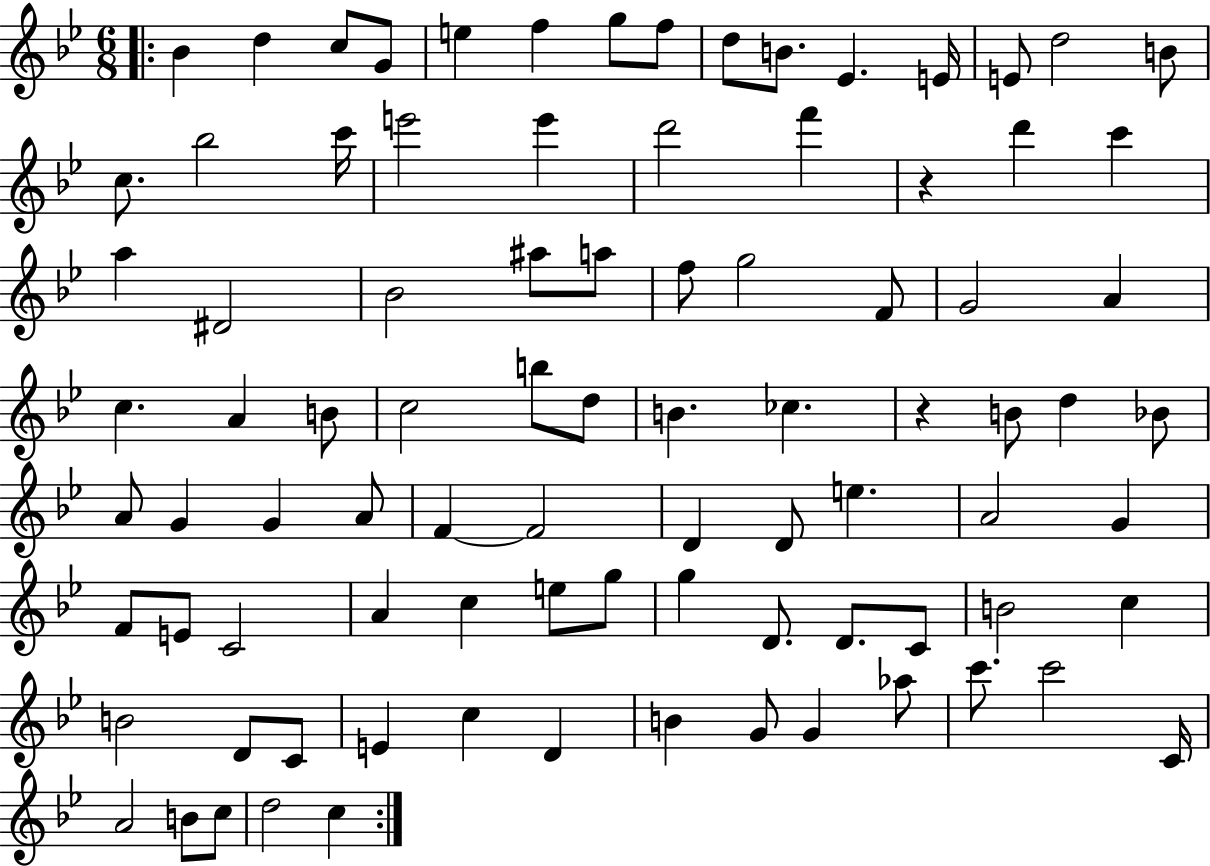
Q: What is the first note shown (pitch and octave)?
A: Bb4